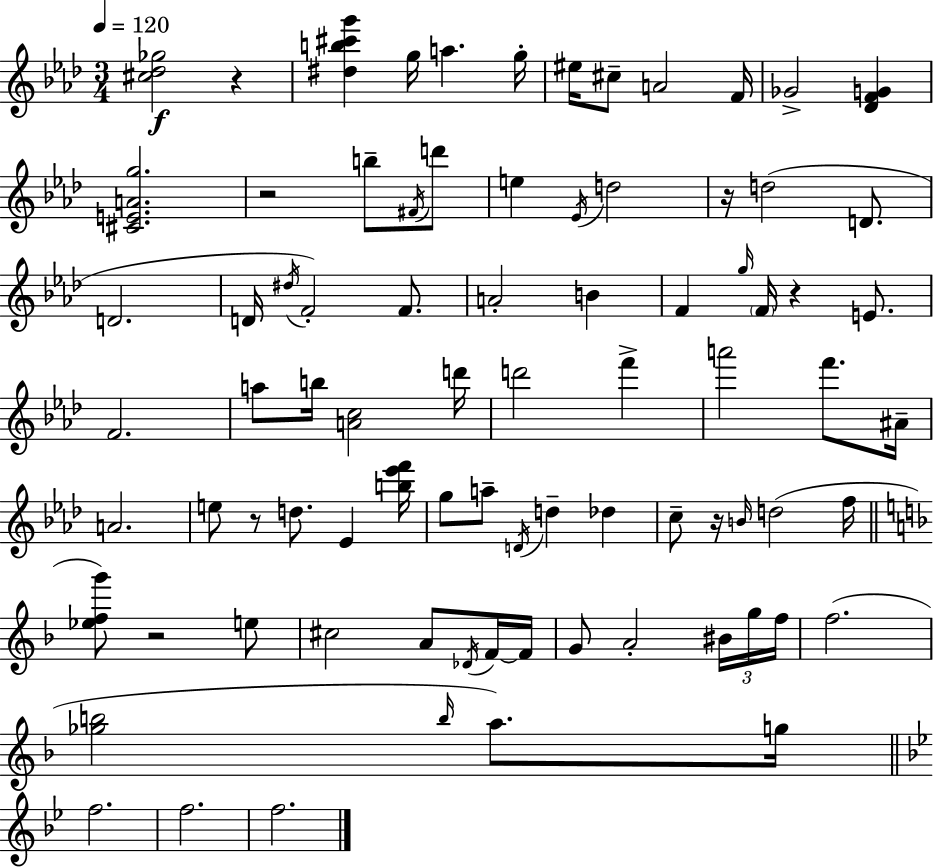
[C#5,Db5,Gb5]/h R/q [D#5,B5,C#6,G6]/q G5/s A5/q. G5/s E#5/s C#5/e A4/h F4/s Gb4/h [Db4,F4,G4]/q [C#4,E4,A4,G5]/h. R/h B5/e {F#4/s} D6/e E5/q {Eb4/s} D5/h R/s D5/h D4/e. D4/h. D4/s {D#5/s} F4/h F4/e. A4/h B4/q F4/q {G5/s} F4/s R/q E4/e. F4/h. A5/e B5/s [A4,C5]/h D6/s D6/h F6/q A6/h F6/e. A#4/s A4/h. E5/e R/e D5/e. Eb4/q [B5,Eb6,F6]/s G5/e A5/e {D4/s} D5/q Db5/q C5/e R/s {B4/s} D5/h F5/s [Eb5,F5,G6]/e R/h E5/e C#5/h A4/e {Db4/s} F4/s F4/s G4/e A4/h 3(B#4/s G5/s F5/s) F5/h. [Gb5,B5]/h {B5/s} A5/e. G5/s F5/h. F5/h. F5/h.